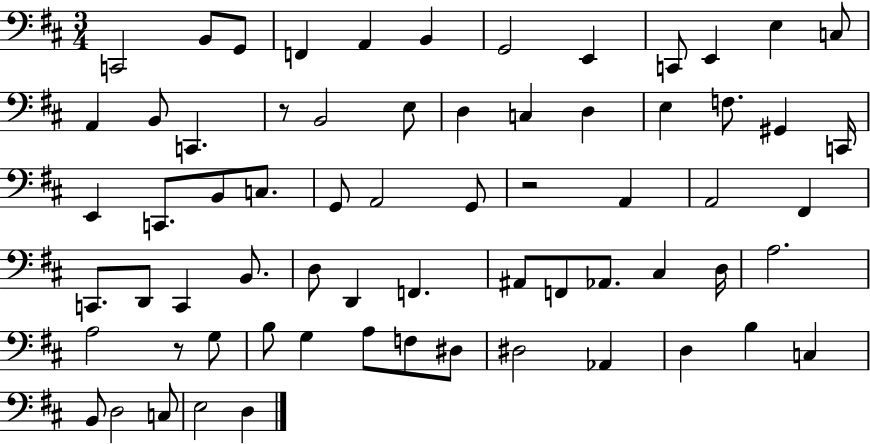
C2/h B2/e G2/e F2/q A2/q B2/q G2/h E2/q C2/e E2/q E3/q C3/e A2/q B2/e C2/q. R/e B2/h E3/e D3/q C3/q D3/q E3/q F3/e. G#2/q C2/s E2/q C2/e. B2/e C3/e. G2/e A2/h G2/e R/h A2/q A2/h F#2/q C2/e. D2/e C2/q B2/e. D3/e D2/q F2/q. A#2/e F2/e Ab2/e. C#3/q D3/s A3/h. A3/h R/e G3/e B3/e G3/q A3/e F3/e D#3/e D#3/h Ab2/q D3/q B3/q C3/q B2/e D3/h C3/e E3/h D3/q